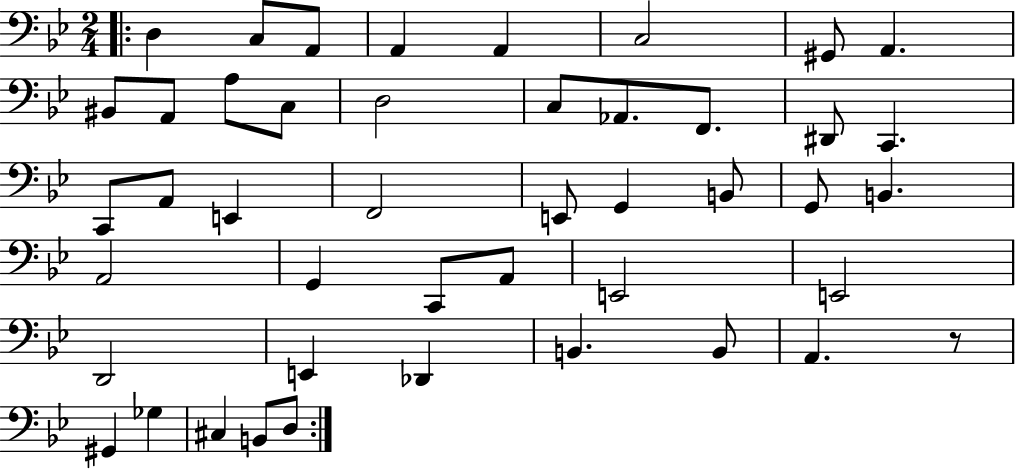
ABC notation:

X:1
T:
M:2/4
L:1/8
K:Bb clef=bass
|: D,2 C, A,, | A,,2 A,,2 | C,4 | ^G,, A,,3 |
^B,, A,, A, C, | D,4 | C, _A,,3/2 F,,3/2 | ^D,, C,,3 |
C,, A,, =E,,2 | F,,4 | =E,, G,,2 =B,, | G,, =B,,3 |
A,,4 | G,,2 C,, A,, | =E,,4 | =E,,4 |
D,,4 | =E,,2 _D,,2 | =B,,3 =B,, | A,,3 z |
^G,,2 _G,2 | ^C,2 =B,, D, :|